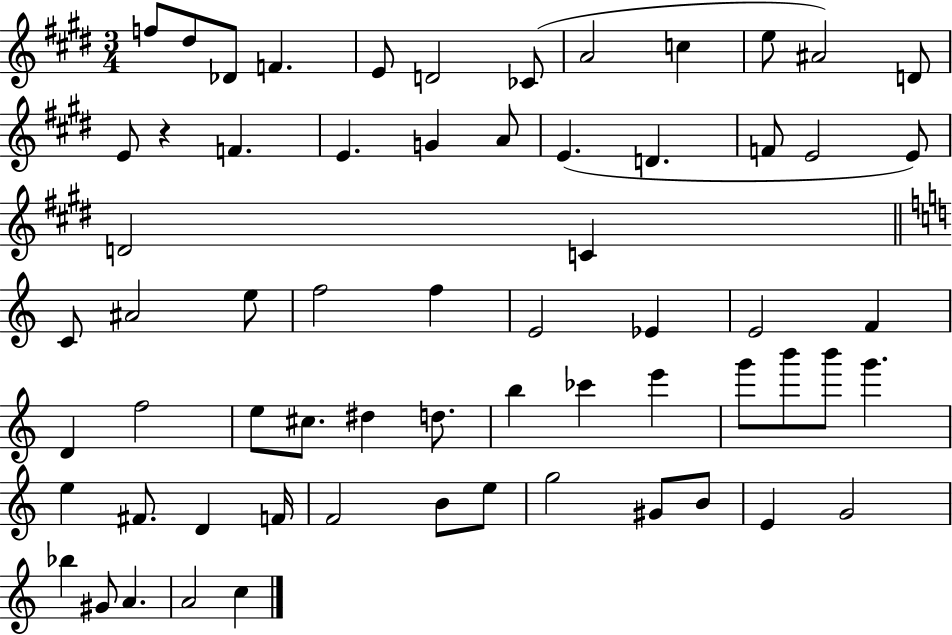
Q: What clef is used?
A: treble